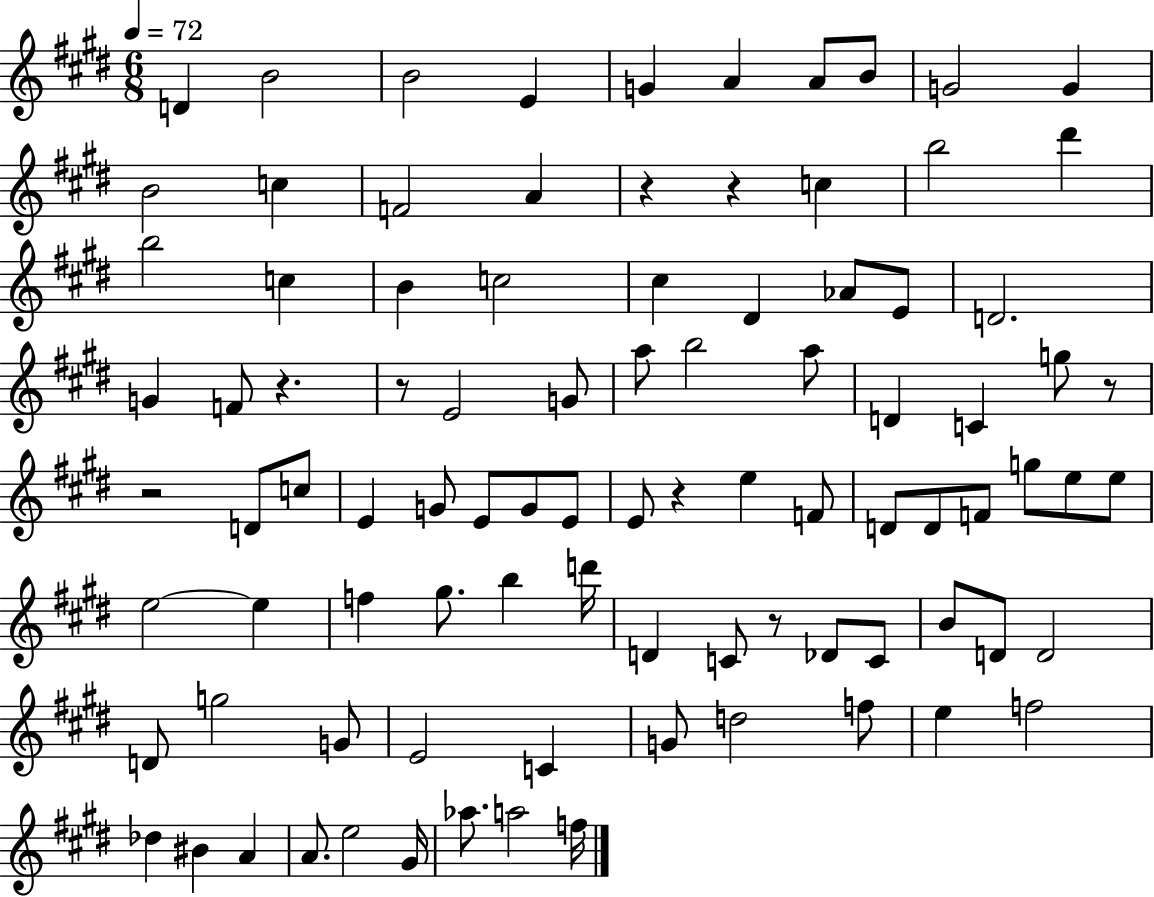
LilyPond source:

{
  \clef treble
  \numericTimeSignature
  \time 6/8
  \key e \major
  \tempo 4 = 72
  d'4 b'2 | b'2 e'4 | g'4 a'4 a'8 b'8 | g'2 g'4 | \break b'2 c''4 | f'2 a'4 | r4 r4 c''4 | b''2 dis'''4 | \break b''2 c''4 | b'4 c''2 | cis''4 dis'4 aes'8 e'8 | d'2. | \break g'4 f'8 r4. | r8 e'2 g'8 | a''8 b''2 a''8 | d'4 c'4 g''8 r8 | \break r2 d'8 c''8 | e'4 g'8 e'8 g'8 e'8 | e'8 r4 e''4 f'8 | d'8 d'8 f'8 g''8 e''8 e''8 | \break e''2~ e''4 | f''4 gis''8. b''4 d'''16 | d'4 c'8 r8 des'8 c'8 | b'8 d'8 d'2 | \break d'8 g''2 g'8 | e'2 c'4 | g'8 d''2 f''8 | e''4 f''2 | \break des''4 bis'4 a'4 | a'8. e''2 gis'16 | aes''8. a''2 f''16 | \bar "|."
}